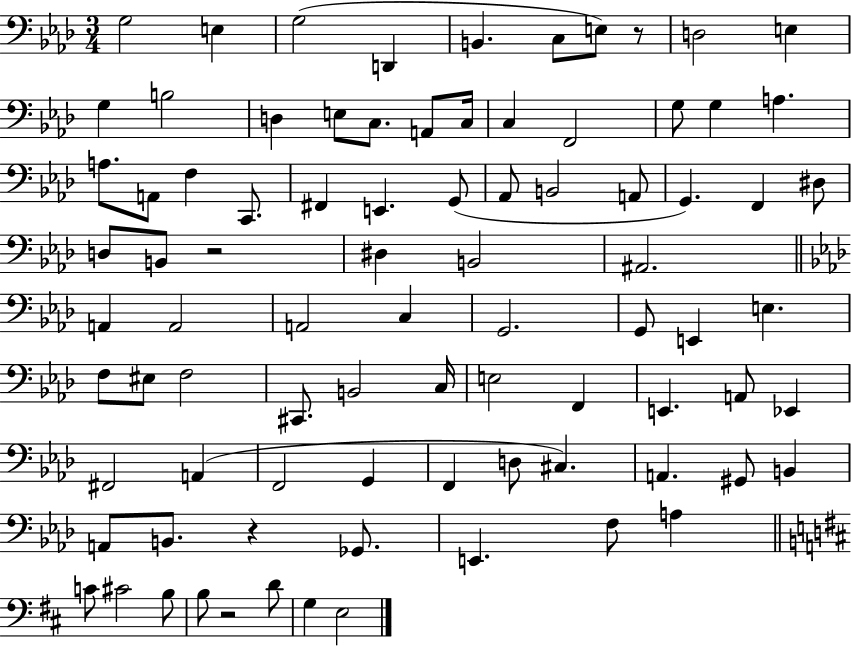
G3/h E3/q G3/h D2/q B2/q. C3/e E3/e R/e D3/h E3/q G3/q B3/h D3/q E3/e C3/e. A2/e C3/s C3/q F2/h G3/e G3/q A3/q. A3/e. A2/e F3/q C2/e. F#2/q E2/q. G2/e Ab2/e B2/h A2/e G2/q. F2/q D#3/e D3/e B2/e R/h D#3/q B2/h A#2/h. A2/q A2/h A2/h C3/q G2/h. G2/e E2/q E3/q. F3/e E#3/e F3/h C#2/e. B2/h C3/s E3/h F2/q E2/q. A2/e Eb2/q F#2/h A2/q F2/h G2/q F2/q D3/e C#3/q. A2/q. G#2/e B2/q A2/e B2/e. R/q Gb2/e. E2/q. F3/e A3/q C4/e C#4/h B3/e B3/e R/h D4/e G3/q E3/h